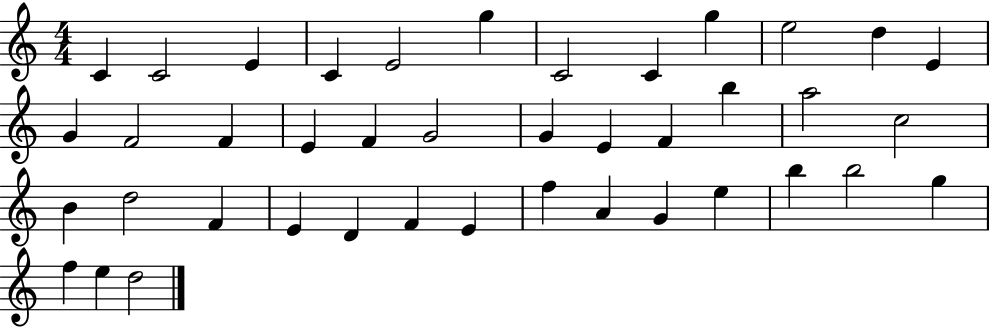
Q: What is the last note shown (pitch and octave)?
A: D5